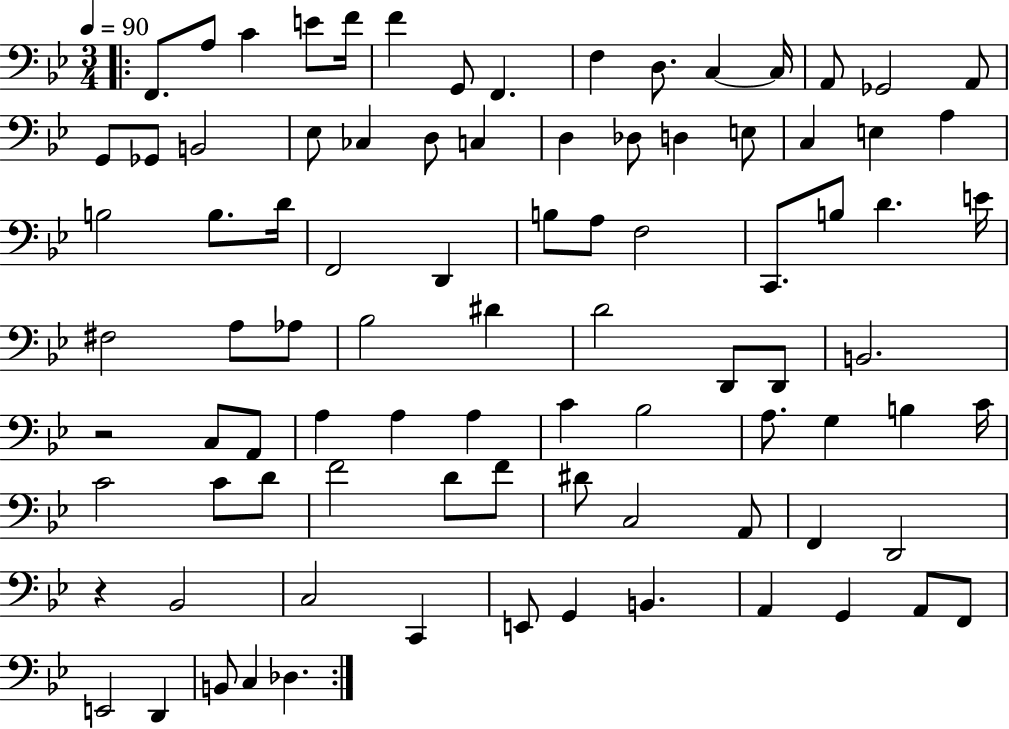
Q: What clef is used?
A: bass